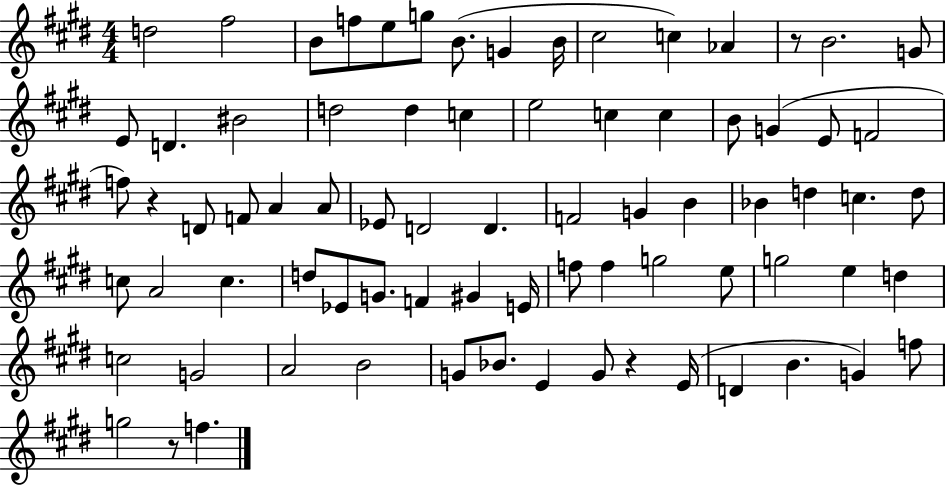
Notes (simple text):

D5/h F#5/h B4/e F5/e E5/e G5/e B4/e. G4/q B4/s C#5/h C5/q Ab4/q R/e B4/h. G4/e E4/e D4/q. B#4/h D5/h D5/q C5/q E5/h C5/q C5/q B4/e G4/q E4/e F4/h F5/e R/q D4/e F4/e A4/q A4/e Eb4/e D4/h D4/q. F4/h G4/q B4/q Bb4/q D5/q C5/q. D5/e C5/e A4/h C5/q. D5/e Eb4/e G4/e. F4/q G#4/q E4/s F5/e F5/q G5/h E5/e G5/h E5/q D5/q C5/h G4/h A4/h B4/h G4/e Bb4/e. E4/q G4/e R/q E4/s D4/q B4/q. G4/q F5/e G5/h R/e F5/q.